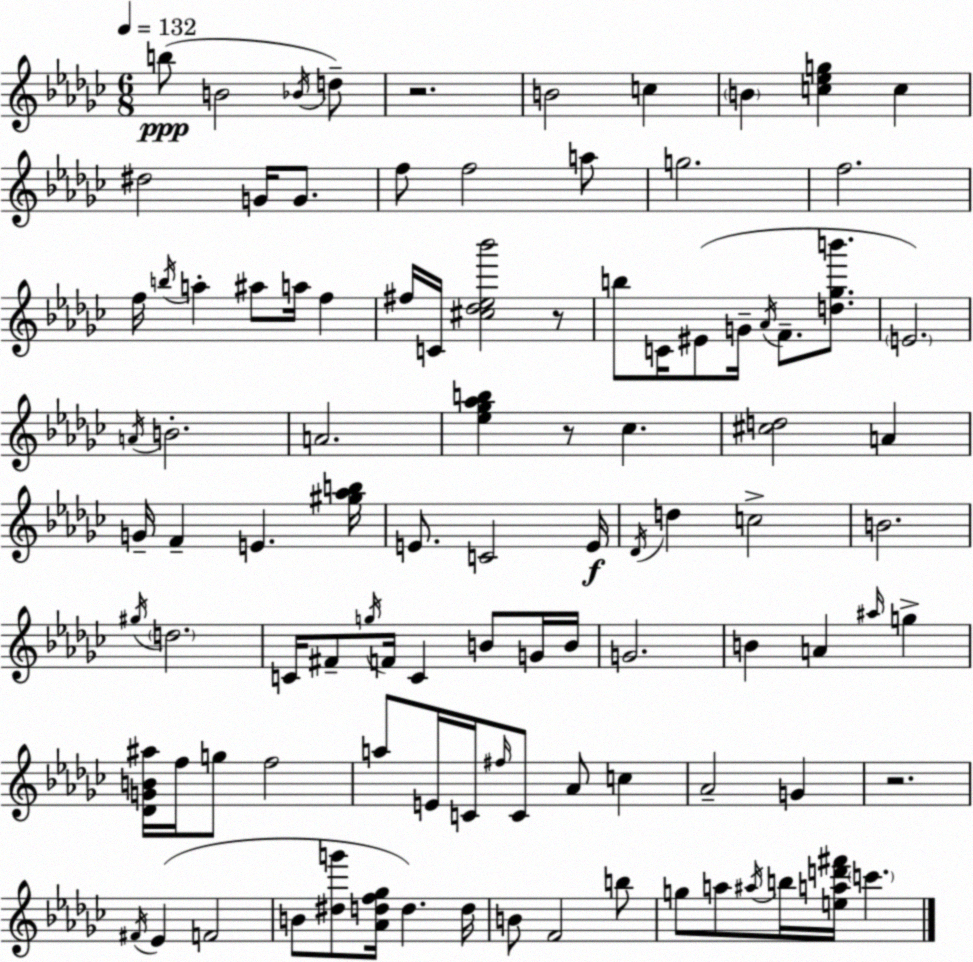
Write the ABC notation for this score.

X:1
T:
M:6/8
L:1/8
Q:1/4=132
K:Ebm
(!ppp!=b =B4 {/_B/2} !tenuto!=d) | z6 | =B4 =c2 | =B2 [=ce=g]2 =c2 |
^d4 =G/2 =G3/2 | f f4 =a | =g6 | f6 |
f/2 {/=b/2} .=a2 ^a =a/2 f2 | ^f/2 =C/2 [^cdeb']4 z | =b =C/2 (^E !tenuto!=G/2 {/A/2} !tenuto!F3/2 [=d_g=b']3/2 | =E6) |
{/=A/2} .=B6 | =A6 | [ega=b]2 z c3 | [^c=d]4 =A2 |
!tenuto!=G/2 !tenuto!F2 =E3 [^ga=b]/2 | =E3/2 =C4 !f!=E/2 | {/D/2} =d2 !accent!=c4 | =B6 |
{/^g/2} =d6 | =C/2 !tenuto!^F {/=g/2} =F/2 =C2 =B =G/2 =B/2 | =G6 | =B2 =A2 {^a/2} !accent!=g2 |
[D=G=B^a]/2 f/2 =g f4 | =a =E/2 =C/2 {^f/2} =C _A =c2 | !tenuto!A4 =G2 | z6 |
{/^F/2} (E2 =F4 | =B [^d=g'] [A=df_g]/2 =d3) =d/2 | =B F4 =b | =g =a {/^a/2} =b/2 [=e=a=d'^f']/2 =c'3 |]